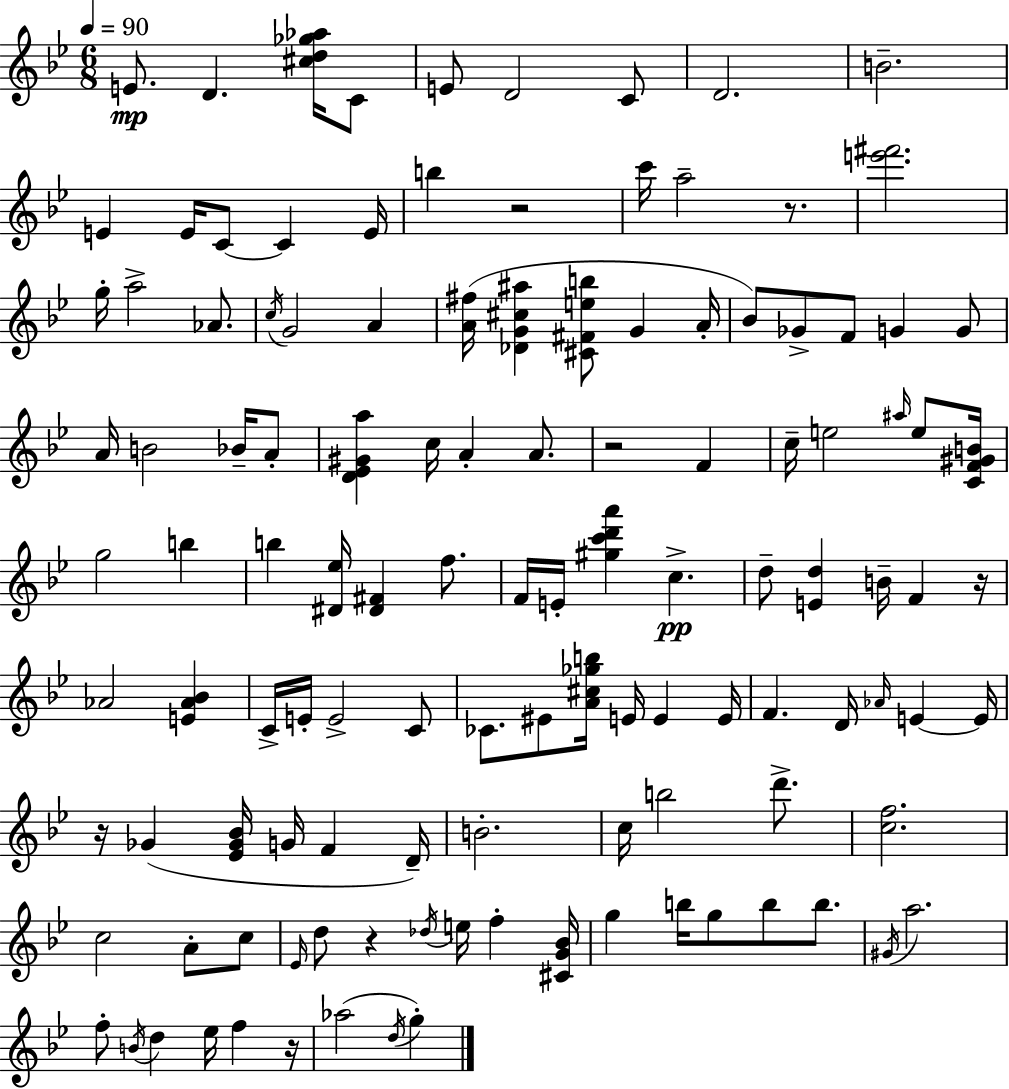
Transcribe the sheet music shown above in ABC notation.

X:1
T:
M:6/8
L:1/8
Q:1/4=90
K:Gm
!mp!=E3/2 D3 [^cd_g_a]/2 =C | =E D4 C | D6 | !tenuto!=B6 |
=E2 =E/2 C- C2 =E/2 | =b2 z4 | c'/2 !tenuto!a4 z3/2 | [=e'^f']6 |
.g/2 !accent!a4 _A3/2 | {/c/2} G4 A2 | ([A^f]/2 [_DG^c^a]2 [^C^F=e=b] G2 .=A/2 | B) !accent!_G F =G2 =G |
A/2 =B4 !tenuto!_B/2 .A | [DE^Ga]2 c/2 .A2 A3/2 | z4 F2 | !tenuto!c/2 =e4 {^a/2} =e [CF^G=B]/2 |
g4 =b2 | =b2 [^De]/2 [^D^F]2 =f3/2 | F/2 .=E/2 [^gc'd'a']2 !pp!!accent!c3 | !tenuto!d [=Ed]2 !tenuto!=B/2 F2 z/2 |
_A4 [=E_AB]2 | !accent!C/2 .=E/2 !accent!=E4 C | _C3/2 ^E [A^c_g=b]/2 =E/2 =E2 =E/2 | F3 D/2 {_A/2} =E2- =E/2 |
z/2 (_G2 [E_GB]/2 =G/2 F2 !tenuto!D/2) | .=B6 | c/2 =b4 !accent!d'3/2 | [cf]6 |
c4 .A c | {E/2} d z2 {/_d/2} =e/2 .f2 [^CGB]/2 | g2 =b/2 g =b =b3/2 | {/^G/2} a6 |
.f {/=B/2} d2 e/2 f2 z/2 | (_a4 {/d/2} .g2) |]